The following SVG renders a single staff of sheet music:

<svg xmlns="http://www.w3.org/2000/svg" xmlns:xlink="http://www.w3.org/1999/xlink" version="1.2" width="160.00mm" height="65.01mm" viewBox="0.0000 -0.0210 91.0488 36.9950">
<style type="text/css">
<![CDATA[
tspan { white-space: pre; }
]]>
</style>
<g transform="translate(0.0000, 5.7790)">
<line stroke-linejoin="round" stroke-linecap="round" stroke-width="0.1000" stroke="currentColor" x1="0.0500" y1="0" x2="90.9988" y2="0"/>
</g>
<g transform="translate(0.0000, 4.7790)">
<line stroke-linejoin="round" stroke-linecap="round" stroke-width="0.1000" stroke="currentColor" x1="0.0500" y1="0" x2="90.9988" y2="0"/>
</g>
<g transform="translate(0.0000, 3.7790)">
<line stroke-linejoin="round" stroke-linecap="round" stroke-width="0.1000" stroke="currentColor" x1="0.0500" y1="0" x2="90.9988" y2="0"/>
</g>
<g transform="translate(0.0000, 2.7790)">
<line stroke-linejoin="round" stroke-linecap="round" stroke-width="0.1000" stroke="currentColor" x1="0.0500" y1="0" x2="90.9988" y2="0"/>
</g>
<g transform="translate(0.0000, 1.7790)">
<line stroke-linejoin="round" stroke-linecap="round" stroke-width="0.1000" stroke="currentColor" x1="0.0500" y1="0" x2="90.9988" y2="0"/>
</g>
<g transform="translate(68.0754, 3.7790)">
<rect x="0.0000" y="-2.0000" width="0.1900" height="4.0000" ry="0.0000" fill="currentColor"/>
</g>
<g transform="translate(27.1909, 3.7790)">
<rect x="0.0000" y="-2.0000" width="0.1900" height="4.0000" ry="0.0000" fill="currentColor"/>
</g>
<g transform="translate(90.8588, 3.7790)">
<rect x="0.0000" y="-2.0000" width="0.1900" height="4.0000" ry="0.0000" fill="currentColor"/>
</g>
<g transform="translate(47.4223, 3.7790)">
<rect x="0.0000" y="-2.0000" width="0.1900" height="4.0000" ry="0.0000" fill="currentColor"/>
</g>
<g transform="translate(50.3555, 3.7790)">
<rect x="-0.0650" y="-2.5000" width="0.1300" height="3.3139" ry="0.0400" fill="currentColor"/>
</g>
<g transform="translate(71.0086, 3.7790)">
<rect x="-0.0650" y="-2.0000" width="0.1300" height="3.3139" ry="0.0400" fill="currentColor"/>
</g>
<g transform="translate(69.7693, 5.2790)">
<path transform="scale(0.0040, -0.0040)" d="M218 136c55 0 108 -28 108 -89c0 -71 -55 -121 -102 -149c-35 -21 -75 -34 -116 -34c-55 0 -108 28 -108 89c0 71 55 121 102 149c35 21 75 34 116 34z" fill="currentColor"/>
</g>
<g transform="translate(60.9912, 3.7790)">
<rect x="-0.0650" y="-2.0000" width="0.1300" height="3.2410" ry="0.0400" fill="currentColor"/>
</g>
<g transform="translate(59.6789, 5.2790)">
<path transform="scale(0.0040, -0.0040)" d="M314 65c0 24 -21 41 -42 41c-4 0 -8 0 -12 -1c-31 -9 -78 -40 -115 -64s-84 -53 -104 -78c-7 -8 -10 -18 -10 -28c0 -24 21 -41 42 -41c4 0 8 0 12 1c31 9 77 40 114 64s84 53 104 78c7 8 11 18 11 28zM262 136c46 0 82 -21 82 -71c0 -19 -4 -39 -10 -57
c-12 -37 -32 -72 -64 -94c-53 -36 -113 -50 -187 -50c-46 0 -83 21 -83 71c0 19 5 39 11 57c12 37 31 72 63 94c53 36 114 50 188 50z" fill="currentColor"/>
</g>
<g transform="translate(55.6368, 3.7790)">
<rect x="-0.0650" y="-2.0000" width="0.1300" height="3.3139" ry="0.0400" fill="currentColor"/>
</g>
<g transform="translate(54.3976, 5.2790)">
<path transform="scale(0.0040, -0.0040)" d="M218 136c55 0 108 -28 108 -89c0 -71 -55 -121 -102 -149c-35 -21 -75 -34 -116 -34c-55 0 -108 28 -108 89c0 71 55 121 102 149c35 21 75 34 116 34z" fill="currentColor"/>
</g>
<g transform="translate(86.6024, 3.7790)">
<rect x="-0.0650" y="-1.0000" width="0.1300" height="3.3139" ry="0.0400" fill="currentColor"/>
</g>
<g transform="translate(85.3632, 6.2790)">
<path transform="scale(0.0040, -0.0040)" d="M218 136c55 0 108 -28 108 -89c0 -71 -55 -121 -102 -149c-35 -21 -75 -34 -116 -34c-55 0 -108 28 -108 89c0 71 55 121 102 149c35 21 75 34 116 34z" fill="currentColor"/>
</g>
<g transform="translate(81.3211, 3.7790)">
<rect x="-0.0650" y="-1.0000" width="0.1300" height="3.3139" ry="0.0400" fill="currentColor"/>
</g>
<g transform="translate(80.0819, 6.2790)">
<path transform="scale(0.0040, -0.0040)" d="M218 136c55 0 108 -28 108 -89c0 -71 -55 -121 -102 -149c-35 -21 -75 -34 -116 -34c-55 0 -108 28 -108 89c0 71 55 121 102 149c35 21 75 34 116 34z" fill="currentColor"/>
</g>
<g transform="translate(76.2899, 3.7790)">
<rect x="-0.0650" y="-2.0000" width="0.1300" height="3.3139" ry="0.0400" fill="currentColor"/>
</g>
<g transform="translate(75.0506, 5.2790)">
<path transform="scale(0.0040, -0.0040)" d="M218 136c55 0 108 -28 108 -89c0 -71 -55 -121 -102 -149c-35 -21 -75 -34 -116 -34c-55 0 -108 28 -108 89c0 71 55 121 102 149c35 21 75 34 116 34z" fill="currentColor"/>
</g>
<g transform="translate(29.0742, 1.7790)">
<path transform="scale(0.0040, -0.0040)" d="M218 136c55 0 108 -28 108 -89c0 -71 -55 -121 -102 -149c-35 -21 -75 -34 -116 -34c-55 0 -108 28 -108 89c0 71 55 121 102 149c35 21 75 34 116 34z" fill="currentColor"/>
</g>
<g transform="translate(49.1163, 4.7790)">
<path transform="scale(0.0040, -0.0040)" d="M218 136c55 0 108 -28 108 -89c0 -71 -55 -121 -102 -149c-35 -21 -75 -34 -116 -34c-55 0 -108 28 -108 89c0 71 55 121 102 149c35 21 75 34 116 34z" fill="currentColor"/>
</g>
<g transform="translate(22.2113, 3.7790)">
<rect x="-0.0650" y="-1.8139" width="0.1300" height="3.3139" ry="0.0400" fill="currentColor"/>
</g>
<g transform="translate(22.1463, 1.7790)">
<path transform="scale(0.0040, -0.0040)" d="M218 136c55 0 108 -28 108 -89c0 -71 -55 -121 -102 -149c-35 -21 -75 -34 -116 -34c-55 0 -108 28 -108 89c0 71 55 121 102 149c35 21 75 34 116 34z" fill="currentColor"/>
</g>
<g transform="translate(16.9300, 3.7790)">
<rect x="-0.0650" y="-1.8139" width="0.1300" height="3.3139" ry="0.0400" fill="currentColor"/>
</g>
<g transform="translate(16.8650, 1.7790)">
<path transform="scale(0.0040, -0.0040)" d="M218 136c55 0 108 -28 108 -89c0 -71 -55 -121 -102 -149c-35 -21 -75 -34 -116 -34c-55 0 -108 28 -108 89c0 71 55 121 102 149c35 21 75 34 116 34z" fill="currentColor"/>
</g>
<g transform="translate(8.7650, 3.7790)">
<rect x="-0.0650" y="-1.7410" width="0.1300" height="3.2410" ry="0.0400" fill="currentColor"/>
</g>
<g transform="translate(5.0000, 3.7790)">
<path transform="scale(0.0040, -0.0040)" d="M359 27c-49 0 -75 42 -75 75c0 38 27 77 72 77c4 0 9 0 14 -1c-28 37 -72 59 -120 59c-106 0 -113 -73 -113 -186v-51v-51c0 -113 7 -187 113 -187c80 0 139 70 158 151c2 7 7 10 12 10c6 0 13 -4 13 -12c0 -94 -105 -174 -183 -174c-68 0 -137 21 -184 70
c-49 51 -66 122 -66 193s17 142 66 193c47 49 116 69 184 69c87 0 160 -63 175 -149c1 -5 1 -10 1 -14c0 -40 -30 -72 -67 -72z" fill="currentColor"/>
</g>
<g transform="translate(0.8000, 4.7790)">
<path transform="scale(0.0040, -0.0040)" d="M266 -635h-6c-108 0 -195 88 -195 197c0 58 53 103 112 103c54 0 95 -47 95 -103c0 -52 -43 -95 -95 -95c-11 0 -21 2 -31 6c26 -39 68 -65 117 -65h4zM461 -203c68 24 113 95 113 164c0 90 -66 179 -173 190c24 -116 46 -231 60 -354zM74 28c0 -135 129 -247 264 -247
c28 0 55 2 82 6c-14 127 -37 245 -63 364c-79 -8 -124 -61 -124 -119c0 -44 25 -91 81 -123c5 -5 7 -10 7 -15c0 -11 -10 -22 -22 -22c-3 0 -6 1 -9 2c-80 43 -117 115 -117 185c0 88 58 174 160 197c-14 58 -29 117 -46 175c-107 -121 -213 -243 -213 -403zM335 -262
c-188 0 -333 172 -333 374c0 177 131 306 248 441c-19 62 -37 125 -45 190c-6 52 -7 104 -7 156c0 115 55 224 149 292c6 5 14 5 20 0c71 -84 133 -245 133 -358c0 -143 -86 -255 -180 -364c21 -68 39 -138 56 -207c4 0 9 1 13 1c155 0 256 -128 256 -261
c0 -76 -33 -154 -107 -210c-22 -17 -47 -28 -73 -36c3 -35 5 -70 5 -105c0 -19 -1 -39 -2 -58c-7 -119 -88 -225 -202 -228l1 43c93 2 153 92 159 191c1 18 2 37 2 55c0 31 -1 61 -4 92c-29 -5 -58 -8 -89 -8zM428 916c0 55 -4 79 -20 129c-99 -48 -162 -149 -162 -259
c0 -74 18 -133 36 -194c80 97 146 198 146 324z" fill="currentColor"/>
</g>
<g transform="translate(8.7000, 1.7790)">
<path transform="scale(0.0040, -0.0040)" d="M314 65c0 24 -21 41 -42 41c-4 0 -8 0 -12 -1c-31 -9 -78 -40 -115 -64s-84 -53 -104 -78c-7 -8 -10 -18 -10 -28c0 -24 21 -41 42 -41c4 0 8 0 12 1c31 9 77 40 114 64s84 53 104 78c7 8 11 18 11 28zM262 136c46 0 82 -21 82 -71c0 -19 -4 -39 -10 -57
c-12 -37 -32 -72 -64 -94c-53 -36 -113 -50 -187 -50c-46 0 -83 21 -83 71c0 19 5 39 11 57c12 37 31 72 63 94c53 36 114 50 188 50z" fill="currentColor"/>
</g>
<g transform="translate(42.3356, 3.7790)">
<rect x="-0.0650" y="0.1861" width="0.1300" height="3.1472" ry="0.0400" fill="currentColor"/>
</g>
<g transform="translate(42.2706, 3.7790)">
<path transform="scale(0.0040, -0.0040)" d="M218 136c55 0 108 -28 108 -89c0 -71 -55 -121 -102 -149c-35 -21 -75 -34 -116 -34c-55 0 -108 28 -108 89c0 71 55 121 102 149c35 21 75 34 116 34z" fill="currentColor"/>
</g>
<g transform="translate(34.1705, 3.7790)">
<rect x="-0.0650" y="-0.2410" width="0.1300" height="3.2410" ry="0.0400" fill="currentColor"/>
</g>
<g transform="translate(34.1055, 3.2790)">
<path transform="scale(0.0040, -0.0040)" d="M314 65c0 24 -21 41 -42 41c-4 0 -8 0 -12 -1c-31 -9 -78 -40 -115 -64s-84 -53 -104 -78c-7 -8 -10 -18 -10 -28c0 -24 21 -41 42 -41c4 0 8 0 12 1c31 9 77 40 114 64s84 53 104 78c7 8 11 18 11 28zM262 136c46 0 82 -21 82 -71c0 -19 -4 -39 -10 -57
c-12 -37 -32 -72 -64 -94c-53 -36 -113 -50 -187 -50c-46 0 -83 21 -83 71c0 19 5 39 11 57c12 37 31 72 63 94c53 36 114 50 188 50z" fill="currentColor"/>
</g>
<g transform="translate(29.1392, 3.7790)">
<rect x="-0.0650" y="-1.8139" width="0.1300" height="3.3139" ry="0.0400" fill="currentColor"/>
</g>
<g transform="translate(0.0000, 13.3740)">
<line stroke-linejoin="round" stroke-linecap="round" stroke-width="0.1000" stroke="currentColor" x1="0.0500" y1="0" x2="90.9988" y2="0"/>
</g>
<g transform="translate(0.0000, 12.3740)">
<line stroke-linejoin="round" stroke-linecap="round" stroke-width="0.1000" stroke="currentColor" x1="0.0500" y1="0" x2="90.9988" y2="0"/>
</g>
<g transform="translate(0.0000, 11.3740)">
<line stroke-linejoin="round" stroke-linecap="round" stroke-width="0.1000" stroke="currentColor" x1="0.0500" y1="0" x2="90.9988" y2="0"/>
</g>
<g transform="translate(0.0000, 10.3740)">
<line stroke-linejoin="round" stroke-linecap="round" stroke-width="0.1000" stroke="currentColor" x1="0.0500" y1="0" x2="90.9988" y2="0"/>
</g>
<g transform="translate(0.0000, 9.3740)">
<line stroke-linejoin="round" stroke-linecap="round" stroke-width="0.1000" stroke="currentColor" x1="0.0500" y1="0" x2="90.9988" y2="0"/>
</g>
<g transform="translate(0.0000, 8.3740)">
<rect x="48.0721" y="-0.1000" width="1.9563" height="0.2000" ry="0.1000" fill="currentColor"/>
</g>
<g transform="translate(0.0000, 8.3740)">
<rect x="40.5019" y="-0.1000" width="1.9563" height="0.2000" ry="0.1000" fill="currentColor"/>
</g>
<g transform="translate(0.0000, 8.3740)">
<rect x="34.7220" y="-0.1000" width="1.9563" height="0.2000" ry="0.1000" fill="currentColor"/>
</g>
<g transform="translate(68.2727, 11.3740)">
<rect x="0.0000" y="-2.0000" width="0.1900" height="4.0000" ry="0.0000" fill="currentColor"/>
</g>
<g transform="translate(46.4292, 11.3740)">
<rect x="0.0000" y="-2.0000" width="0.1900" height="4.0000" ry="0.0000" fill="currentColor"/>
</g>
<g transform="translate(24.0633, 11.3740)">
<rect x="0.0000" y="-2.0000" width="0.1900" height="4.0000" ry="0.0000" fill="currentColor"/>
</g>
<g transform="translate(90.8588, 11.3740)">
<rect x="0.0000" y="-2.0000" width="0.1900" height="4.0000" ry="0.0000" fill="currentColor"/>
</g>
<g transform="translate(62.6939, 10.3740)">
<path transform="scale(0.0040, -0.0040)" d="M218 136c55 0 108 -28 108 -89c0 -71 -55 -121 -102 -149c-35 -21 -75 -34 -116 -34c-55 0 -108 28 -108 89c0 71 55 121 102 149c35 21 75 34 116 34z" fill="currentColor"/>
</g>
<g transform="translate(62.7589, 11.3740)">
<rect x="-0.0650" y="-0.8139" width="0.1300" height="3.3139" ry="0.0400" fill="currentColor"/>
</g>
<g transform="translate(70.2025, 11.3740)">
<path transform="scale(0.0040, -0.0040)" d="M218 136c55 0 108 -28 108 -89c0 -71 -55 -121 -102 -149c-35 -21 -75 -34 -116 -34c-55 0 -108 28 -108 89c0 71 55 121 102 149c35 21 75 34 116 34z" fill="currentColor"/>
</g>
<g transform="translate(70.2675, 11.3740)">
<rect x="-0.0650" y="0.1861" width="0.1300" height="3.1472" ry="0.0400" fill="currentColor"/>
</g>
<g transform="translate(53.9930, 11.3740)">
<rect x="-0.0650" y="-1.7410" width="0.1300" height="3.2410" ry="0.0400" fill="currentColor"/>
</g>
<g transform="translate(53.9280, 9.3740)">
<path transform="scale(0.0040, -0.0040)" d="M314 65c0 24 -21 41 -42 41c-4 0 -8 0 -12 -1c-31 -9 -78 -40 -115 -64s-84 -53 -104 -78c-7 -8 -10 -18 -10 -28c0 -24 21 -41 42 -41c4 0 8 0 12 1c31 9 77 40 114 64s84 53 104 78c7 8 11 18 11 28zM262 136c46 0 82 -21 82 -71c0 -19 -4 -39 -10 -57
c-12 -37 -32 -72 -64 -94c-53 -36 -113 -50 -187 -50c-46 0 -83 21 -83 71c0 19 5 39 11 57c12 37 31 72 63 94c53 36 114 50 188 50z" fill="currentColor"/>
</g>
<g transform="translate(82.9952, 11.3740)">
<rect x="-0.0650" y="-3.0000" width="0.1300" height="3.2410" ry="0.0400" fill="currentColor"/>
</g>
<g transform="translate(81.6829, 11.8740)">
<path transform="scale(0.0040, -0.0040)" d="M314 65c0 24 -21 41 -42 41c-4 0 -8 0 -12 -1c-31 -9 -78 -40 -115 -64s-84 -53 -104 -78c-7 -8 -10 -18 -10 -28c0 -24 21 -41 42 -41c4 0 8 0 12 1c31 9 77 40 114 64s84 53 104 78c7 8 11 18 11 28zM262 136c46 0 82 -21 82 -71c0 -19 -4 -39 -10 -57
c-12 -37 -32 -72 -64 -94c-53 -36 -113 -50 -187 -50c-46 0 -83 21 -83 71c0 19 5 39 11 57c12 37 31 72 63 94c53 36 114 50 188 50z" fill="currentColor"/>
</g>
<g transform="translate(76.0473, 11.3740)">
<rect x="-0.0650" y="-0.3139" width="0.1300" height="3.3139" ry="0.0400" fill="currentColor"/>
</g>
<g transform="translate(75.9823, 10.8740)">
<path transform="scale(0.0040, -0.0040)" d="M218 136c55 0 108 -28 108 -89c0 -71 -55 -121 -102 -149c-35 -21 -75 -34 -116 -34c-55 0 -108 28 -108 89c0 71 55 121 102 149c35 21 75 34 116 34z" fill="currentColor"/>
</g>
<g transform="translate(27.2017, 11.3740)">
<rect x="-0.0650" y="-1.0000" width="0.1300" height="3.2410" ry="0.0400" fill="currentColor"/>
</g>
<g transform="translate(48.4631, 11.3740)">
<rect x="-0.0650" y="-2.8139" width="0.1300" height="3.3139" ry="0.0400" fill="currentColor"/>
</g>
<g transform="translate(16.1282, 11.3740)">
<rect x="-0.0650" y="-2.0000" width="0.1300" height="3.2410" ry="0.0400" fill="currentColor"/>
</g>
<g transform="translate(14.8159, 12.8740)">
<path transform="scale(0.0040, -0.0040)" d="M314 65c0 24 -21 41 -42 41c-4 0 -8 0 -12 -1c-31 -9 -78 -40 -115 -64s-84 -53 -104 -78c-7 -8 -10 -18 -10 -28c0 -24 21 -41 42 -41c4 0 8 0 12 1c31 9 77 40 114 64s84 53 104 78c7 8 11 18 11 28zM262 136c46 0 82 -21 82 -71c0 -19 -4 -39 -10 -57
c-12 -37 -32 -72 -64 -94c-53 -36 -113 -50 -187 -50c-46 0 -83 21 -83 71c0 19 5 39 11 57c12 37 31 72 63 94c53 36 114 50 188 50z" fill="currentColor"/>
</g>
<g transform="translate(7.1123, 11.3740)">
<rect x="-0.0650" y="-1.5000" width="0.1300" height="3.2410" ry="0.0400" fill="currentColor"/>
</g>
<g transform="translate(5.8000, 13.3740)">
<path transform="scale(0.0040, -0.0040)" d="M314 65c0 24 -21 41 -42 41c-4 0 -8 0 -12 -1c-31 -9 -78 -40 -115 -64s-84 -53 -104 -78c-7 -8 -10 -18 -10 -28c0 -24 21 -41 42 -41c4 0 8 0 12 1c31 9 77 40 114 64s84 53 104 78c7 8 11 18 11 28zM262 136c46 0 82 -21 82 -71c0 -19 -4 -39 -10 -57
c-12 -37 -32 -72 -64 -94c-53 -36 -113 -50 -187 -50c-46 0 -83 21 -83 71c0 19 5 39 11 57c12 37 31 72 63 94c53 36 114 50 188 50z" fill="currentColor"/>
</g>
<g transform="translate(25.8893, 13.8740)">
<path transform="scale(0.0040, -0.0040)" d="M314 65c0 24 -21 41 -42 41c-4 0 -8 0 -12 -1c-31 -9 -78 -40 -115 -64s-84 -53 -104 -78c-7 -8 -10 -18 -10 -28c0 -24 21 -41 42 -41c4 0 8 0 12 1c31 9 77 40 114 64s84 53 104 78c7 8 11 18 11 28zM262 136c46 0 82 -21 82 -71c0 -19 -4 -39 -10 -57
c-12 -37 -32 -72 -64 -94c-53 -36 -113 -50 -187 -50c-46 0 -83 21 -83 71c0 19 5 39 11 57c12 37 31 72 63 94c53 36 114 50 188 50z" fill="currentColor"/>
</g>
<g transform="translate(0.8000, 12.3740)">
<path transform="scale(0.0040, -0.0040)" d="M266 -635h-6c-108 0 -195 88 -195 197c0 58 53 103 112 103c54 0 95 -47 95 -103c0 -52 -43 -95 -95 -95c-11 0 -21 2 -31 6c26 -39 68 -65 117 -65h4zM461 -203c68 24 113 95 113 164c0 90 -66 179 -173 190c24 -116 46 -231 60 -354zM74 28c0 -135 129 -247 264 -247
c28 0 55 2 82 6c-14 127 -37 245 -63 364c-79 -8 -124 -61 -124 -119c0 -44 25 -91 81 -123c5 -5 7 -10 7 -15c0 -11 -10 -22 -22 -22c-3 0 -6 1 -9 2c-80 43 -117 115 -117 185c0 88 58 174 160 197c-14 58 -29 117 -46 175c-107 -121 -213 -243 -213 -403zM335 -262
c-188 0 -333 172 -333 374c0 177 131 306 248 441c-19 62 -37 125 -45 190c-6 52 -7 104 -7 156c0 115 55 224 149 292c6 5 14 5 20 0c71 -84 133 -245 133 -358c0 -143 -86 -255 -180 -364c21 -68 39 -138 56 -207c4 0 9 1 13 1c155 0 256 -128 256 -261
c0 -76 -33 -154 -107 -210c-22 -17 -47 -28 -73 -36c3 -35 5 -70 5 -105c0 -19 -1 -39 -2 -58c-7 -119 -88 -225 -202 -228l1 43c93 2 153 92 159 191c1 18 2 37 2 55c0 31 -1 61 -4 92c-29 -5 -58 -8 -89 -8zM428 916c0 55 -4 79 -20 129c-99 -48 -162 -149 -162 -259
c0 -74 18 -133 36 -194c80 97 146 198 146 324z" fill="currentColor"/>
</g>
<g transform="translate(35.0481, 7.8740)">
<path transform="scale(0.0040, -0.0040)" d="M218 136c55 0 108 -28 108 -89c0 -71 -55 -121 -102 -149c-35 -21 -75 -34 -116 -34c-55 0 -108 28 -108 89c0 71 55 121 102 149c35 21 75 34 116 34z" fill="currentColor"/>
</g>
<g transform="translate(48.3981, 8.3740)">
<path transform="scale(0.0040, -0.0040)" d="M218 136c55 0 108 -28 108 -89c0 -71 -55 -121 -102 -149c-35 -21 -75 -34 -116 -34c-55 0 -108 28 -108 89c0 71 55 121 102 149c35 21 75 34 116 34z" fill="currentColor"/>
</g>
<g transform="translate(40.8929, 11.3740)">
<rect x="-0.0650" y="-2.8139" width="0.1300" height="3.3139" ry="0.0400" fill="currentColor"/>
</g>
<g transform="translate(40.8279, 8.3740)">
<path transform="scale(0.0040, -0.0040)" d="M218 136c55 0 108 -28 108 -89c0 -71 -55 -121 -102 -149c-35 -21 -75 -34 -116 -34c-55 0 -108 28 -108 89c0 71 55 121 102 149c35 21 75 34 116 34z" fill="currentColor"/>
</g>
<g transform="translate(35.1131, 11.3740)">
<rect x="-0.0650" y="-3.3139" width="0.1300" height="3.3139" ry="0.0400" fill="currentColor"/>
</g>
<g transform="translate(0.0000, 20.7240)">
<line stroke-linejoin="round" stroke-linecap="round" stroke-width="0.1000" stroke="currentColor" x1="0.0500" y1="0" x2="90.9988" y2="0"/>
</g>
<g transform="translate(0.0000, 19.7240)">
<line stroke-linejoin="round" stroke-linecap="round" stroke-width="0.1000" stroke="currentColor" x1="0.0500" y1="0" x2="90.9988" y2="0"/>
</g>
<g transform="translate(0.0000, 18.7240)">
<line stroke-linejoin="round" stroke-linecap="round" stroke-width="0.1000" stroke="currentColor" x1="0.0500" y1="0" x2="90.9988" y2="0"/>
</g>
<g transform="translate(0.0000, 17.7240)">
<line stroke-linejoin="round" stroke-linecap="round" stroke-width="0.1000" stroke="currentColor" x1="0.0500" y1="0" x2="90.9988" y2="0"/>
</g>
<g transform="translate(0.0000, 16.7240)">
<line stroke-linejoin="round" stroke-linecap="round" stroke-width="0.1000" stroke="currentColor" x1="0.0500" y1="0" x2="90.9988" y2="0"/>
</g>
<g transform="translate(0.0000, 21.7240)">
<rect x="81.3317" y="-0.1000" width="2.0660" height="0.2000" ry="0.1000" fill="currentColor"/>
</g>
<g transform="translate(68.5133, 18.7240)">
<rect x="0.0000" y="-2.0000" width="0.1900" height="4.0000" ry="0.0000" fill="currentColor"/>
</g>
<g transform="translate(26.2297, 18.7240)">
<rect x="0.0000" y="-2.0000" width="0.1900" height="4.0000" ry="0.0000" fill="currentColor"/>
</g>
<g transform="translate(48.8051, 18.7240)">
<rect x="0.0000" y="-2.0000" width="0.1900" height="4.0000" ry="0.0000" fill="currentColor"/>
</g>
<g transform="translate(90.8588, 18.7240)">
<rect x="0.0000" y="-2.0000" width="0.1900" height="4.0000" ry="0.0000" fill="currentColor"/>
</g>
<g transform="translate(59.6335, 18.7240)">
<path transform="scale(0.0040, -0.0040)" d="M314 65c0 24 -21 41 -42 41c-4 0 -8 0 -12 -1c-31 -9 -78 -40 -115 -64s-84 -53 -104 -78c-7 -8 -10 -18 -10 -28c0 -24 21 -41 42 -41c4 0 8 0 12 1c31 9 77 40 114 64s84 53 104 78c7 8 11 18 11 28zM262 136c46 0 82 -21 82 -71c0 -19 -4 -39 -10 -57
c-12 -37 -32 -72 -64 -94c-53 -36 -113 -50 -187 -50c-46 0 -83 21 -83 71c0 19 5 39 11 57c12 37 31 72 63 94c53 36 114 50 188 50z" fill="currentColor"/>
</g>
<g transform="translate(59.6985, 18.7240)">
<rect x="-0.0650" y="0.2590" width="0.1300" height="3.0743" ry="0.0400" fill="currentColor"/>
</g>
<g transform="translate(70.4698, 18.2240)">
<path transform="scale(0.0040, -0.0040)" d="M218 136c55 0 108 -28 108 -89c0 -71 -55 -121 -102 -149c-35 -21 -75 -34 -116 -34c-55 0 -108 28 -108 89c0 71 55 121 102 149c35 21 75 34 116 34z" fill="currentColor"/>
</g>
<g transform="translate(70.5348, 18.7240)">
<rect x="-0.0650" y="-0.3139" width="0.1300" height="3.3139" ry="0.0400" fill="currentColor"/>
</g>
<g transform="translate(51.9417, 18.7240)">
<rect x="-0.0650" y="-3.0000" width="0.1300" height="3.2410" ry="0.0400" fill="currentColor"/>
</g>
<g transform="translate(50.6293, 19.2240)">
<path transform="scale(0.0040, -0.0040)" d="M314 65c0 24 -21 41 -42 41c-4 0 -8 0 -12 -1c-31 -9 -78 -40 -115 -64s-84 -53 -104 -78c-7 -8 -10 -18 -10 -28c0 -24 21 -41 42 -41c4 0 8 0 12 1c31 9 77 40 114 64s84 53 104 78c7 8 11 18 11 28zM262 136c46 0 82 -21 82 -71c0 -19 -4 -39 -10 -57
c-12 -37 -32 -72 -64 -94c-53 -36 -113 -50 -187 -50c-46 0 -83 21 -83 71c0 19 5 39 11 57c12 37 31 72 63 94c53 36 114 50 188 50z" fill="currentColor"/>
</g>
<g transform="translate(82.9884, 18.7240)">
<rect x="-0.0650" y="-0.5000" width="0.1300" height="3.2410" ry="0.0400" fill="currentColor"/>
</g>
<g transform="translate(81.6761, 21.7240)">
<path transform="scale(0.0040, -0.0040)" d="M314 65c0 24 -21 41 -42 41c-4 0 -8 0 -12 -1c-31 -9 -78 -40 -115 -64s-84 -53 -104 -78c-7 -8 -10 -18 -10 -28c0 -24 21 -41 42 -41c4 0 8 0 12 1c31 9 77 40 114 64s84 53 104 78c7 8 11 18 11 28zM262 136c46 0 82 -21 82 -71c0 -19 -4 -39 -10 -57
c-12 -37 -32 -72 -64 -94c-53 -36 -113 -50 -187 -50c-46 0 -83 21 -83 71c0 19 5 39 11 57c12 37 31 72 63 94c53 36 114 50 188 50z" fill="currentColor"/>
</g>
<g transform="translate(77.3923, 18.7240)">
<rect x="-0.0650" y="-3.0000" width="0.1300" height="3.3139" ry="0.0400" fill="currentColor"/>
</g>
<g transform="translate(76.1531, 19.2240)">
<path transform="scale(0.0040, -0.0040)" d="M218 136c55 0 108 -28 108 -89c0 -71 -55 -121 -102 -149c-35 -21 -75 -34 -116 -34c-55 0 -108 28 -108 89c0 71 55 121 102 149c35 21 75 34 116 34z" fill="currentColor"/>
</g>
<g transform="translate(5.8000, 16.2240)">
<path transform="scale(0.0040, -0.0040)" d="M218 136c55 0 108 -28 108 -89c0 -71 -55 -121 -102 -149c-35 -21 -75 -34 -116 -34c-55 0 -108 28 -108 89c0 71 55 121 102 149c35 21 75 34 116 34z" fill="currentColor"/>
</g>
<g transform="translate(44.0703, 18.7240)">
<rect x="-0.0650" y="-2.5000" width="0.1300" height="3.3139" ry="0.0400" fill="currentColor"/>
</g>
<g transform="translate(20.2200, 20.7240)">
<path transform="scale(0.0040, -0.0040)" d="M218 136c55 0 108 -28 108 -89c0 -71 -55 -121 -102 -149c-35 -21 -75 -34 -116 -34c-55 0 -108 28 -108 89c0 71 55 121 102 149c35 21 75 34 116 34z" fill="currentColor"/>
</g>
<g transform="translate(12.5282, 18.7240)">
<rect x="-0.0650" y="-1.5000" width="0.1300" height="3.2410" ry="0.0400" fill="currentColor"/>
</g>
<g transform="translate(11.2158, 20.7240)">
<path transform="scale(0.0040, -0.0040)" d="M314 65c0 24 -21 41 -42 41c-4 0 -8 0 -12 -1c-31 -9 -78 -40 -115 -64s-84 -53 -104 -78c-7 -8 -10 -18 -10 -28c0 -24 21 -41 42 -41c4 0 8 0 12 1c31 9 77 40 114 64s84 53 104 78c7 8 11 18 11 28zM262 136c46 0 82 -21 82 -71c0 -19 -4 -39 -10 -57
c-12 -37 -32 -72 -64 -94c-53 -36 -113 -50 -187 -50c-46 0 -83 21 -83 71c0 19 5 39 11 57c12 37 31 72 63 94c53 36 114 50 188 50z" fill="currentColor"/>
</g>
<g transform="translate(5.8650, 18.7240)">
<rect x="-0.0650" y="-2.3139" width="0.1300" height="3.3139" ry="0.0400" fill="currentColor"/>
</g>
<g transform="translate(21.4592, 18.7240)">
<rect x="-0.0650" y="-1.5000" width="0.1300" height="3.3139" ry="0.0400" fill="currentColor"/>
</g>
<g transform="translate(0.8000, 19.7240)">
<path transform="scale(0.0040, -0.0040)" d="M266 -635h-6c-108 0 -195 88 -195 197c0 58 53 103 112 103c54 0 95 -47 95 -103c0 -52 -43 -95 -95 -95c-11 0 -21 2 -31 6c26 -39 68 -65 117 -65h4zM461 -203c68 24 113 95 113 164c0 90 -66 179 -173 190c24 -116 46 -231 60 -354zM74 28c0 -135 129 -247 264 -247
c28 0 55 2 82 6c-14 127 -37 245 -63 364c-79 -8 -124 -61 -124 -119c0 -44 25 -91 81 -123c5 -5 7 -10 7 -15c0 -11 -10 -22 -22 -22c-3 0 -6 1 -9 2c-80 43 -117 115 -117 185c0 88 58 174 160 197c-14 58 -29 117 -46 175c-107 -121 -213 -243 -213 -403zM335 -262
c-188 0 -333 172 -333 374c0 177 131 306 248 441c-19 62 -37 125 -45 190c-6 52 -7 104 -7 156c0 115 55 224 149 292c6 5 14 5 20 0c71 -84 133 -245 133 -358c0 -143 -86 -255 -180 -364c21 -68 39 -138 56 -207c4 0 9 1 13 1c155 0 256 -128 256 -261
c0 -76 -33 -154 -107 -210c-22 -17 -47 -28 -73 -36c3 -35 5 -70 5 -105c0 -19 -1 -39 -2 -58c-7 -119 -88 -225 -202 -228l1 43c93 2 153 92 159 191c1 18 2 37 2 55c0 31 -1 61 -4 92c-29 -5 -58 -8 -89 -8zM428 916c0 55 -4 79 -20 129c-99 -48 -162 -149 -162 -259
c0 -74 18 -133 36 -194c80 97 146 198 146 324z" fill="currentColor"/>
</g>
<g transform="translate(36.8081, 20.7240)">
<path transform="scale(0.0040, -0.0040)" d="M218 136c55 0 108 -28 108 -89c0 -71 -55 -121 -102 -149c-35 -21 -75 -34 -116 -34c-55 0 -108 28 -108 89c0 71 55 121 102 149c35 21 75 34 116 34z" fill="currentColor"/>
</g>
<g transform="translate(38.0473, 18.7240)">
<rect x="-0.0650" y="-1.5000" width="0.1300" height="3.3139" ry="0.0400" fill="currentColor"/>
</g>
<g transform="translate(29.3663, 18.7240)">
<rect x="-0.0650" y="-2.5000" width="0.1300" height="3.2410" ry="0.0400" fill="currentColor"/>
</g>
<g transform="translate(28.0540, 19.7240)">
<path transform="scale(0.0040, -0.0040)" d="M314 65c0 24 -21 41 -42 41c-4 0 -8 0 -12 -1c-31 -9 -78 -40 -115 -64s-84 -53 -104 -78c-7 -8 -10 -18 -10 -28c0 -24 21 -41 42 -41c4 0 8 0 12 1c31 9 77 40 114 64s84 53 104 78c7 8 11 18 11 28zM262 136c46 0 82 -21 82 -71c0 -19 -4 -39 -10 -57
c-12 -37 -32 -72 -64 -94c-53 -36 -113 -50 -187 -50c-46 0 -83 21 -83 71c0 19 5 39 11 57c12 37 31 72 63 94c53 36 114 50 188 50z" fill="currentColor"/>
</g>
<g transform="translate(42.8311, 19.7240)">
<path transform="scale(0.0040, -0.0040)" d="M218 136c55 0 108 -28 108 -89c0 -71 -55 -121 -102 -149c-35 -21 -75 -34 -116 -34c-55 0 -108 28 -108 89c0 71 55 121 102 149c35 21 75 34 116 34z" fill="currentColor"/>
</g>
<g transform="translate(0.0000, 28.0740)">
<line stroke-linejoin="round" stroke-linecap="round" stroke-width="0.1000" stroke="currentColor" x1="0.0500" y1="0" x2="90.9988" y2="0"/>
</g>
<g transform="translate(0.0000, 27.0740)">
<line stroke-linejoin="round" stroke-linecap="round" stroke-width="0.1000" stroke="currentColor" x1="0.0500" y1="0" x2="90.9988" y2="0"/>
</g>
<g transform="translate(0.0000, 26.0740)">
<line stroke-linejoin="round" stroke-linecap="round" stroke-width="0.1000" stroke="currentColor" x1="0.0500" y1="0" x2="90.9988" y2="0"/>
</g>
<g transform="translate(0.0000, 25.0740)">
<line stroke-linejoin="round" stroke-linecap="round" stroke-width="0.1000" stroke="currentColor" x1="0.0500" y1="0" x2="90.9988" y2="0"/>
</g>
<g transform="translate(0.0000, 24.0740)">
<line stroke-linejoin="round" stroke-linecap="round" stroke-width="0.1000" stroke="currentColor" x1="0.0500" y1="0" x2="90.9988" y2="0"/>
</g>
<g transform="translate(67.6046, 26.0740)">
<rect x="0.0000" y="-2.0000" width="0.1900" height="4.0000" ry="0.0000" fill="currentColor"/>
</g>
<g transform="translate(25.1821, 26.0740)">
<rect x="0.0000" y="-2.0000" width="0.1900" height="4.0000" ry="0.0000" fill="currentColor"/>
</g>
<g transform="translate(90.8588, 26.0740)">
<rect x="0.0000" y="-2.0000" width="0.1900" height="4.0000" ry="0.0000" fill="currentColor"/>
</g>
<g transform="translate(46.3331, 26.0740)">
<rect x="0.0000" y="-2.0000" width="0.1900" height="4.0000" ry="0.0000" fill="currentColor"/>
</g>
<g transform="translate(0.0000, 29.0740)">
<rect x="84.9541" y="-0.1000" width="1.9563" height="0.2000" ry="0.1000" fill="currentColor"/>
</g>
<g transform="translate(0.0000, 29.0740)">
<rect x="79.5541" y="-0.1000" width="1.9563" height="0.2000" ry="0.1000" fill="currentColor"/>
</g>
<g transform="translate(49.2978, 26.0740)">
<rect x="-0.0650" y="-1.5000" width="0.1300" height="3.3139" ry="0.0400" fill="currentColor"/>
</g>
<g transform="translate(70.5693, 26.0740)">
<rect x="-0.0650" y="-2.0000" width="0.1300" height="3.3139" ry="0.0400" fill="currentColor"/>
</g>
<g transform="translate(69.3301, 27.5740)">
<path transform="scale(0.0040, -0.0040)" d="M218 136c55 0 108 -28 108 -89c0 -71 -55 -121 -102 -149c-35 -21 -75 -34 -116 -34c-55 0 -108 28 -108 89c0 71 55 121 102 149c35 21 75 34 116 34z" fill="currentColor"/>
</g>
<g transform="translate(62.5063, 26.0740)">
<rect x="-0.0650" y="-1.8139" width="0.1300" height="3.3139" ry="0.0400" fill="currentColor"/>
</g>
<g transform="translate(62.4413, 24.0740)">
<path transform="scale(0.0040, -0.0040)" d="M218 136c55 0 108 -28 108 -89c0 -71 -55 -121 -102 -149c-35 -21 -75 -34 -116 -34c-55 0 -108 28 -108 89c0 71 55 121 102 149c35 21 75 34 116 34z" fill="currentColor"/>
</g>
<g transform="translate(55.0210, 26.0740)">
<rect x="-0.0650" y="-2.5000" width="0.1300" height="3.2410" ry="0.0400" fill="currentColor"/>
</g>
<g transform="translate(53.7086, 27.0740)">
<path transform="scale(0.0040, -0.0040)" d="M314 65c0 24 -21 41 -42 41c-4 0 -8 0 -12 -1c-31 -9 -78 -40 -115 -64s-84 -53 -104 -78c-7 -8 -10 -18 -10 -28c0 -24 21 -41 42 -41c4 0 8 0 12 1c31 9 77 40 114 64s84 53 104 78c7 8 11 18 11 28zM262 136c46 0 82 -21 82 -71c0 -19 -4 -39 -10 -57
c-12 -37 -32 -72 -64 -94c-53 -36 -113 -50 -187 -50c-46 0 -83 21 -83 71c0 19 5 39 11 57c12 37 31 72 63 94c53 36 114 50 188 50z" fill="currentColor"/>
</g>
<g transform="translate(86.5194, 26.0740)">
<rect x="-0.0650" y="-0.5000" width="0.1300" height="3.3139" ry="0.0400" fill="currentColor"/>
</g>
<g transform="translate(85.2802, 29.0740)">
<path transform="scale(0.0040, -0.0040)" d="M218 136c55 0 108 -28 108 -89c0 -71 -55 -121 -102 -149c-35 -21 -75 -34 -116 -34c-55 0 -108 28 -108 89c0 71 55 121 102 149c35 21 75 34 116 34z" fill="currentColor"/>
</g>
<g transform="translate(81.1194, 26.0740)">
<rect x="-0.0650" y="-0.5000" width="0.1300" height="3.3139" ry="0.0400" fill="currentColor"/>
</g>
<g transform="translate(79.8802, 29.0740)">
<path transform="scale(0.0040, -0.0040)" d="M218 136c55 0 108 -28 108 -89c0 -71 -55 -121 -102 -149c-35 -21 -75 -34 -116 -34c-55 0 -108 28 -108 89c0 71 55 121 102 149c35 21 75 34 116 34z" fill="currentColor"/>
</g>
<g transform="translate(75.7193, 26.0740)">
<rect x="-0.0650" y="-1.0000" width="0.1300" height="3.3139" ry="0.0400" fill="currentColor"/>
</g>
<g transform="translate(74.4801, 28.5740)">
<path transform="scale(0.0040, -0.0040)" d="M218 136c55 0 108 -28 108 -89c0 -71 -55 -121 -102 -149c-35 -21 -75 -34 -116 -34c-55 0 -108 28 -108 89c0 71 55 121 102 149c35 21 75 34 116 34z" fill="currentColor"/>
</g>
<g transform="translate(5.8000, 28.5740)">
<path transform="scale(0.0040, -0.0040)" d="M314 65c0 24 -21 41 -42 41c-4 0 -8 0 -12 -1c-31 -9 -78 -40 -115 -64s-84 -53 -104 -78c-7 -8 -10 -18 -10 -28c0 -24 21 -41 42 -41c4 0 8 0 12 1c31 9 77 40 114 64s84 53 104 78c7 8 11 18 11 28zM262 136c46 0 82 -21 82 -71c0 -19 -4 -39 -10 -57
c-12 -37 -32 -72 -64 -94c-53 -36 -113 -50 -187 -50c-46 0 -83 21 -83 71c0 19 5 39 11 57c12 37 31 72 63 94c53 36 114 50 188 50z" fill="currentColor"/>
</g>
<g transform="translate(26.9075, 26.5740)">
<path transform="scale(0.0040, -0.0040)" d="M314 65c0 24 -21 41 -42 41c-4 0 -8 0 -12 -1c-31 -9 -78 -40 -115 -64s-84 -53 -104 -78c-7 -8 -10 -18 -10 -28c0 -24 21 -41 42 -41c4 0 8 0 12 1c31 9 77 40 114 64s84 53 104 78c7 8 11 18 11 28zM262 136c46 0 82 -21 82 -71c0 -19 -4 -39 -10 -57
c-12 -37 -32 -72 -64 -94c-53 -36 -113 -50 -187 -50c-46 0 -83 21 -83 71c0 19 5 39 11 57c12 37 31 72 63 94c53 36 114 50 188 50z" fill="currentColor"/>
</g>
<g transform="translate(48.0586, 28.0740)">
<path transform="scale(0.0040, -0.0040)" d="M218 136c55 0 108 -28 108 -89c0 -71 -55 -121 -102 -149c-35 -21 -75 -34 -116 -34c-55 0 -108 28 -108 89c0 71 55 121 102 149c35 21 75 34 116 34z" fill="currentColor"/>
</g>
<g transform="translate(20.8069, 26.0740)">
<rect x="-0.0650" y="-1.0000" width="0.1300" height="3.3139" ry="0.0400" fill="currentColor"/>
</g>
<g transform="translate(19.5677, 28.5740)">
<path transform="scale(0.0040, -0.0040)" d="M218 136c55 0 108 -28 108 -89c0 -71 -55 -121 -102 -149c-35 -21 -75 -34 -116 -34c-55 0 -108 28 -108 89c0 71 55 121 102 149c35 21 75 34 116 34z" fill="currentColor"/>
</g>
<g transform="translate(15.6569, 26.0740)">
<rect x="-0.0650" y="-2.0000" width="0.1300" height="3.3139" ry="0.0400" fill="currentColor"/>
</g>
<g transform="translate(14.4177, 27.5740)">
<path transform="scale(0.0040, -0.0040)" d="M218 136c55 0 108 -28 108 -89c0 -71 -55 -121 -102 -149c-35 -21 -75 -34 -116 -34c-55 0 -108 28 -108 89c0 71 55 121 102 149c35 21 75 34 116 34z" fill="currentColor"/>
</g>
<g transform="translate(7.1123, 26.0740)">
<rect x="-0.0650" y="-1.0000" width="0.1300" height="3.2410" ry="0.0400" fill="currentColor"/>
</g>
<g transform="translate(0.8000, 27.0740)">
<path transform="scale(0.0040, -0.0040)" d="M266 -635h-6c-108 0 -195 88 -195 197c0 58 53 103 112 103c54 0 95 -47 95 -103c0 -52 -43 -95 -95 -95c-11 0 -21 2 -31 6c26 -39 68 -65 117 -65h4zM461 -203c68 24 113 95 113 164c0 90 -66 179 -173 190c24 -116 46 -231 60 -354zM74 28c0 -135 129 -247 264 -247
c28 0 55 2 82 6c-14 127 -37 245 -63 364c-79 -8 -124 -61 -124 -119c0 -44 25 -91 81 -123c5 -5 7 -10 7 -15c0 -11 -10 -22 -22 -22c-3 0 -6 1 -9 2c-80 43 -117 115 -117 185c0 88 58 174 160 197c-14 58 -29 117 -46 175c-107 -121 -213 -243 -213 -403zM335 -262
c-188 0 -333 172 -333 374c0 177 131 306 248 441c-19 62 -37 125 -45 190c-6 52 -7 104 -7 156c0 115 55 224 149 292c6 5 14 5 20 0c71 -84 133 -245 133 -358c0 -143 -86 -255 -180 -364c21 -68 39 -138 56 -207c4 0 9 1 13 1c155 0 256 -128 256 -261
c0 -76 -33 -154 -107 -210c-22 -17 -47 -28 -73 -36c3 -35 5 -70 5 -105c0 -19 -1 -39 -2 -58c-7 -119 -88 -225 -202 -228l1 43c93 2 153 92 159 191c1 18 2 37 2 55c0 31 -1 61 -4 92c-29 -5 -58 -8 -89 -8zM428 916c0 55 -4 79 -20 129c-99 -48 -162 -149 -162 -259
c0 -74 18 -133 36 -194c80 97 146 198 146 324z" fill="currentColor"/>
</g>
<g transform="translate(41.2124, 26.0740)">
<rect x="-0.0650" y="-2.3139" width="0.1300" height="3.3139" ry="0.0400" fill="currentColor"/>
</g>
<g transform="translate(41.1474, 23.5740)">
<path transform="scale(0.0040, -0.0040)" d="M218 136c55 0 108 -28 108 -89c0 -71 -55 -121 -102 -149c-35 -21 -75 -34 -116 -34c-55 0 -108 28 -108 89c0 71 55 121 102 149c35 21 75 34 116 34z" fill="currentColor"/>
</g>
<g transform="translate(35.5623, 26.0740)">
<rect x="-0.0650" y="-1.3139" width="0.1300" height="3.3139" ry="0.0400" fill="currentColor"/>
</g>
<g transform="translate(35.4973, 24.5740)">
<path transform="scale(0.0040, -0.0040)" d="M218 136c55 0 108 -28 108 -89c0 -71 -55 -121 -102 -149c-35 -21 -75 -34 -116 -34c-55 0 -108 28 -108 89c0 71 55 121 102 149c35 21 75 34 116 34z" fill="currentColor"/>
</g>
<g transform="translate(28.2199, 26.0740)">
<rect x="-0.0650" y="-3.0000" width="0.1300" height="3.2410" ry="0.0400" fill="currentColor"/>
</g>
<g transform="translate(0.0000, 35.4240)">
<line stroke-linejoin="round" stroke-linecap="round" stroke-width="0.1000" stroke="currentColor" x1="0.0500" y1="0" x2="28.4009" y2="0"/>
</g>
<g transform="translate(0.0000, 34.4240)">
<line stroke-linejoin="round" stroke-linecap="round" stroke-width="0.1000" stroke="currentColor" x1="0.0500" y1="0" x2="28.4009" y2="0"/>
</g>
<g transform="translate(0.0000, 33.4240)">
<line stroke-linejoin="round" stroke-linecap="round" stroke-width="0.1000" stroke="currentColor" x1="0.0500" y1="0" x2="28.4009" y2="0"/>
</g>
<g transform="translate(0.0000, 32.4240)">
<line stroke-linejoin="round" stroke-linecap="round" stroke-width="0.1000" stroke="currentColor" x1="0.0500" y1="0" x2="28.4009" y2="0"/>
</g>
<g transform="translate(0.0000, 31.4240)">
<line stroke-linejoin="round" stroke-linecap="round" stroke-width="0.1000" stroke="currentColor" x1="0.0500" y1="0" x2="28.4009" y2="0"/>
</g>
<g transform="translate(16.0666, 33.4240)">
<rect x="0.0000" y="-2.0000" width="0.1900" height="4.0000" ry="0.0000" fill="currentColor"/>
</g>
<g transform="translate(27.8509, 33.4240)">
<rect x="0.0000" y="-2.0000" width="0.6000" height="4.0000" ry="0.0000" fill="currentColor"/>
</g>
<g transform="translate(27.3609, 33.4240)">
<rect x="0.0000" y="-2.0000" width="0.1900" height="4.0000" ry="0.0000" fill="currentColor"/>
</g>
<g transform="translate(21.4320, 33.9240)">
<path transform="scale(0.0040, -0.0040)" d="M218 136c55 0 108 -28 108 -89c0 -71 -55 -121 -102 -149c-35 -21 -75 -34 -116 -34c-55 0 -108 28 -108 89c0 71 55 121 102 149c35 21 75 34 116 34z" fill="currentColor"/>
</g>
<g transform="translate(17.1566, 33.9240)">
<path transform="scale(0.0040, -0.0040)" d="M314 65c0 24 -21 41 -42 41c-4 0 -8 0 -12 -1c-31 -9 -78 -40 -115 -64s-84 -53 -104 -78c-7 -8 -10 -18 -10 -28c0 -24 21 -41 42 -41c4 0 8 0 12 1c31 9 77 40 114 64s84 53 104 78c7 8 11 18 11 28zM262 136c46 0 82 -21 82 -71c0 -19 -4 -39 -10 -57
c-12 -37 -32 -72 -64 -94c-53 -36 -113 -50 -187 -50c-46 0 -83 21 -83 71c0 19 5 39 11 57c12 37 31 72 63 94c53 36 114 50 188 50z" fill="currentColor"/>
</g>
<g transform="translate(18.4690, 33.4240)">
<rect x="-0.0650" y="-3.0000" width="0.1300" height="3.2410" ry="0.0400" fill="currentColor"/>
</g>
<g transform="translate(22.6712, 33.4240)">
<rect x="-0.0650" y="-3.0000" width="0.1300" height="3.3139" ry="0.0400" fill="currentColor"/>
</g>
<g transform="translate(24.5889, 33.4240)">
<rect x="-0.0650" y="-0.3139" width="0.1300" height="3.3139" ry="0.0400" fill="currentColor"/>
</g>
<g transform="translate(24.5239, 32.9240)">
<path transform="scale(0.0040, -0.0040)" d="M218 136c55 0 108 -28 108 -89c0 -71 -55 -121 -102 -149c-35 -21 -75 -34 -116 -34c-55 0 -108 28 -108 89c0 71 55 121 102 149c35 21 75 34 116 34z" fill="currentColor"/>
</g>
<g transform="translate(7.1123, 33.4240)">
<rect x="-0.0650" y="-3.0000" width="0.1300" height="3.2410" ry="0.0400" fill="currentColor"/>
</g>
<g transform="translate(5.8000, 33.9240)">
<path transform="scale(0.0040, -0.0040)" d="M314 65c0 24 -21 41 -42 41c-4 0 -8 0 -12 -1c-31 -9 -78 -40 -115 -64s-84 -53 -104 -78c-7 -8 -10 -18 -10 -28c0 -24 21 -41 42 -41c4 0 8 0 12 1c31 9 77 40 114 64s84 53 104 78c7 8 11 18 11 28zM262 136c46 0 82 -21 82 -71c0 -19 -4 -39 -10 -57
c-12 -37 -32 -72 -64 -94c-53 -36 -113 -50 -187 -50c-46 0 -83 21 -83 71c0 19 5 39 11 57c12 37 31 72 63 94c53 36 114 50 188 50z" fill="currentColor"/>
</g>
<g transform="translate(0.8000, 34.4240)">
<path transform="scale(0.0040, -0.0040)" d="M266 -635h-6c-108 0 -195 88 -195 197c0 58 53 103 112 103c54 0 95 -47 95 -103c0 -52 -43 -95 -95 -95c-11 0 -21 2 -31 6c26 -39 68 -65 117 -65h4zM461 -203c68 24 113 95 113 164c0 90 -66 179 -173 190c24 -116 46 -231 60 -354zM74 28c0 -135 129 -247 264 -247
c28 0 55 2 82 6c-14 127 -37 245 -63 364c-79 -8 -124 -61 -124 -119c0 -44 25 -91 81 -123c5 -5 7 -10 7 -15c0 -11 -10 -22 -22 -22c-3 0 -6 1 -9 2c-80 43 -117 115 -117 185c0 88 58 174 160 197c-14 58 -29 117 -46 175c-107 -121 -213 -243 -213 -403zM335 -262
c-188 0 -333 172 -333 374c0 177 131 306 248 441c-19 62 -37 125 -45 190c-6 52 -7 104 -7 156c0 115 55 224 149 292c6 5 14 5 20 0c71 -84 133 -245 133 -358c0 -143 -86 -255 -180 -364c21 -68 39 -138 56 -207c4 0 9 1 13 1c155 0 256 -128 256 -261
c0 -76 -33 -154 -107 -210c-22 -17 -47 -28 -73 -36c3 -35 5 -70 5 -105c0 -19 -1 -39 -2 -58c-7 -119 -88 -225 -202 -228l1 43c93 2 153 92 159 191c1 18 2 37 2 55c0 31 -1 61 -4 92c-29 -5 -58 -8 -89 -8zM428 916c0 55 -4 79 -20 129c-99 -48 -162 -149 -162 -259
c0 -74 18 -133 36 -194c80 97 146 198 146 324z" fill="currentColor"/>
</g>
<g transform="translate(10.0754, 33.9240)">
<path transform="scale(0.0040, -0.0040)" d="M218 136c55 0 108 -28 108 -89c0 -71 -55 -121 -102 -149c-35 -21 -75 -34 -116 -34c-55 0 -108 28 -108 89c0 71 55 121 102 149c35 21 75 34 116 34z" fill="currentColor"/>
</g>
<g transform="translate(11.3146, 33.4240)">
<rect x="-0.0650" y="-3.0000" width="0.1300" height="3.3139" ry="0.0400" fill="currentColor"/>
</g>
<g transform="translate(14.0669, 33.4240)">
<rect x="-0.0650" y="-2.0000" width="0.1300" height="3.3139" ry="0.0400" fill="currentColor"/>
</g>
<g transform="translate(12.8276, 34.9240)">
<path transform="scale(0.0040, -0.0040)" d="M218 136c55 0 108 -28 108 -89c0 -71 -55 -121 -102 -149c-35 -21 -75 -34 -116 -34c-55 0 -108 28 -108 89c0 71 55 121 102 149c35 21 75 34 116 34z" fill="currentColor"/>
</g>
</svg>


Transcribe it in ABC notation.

X:1
T:
M:C
L:1/8
K:C
f4 f2 f2 | f2 c4 B2 | G2 F2 F4 | F2 F2 D2 D2 |
E4 F4 | D4 b2 a2 | a2 f4 d2 | B2 c2 A4 |
g2 E4 E2 | G4 E2 G2 | A4 B4 | c2 A2 C4 |
D4 F2 D2 | A4 e2 g2 | E2 G4 f2 | F2 D2 C2 C2 |
A4 A2 F2 | A4 A2 c2 |]